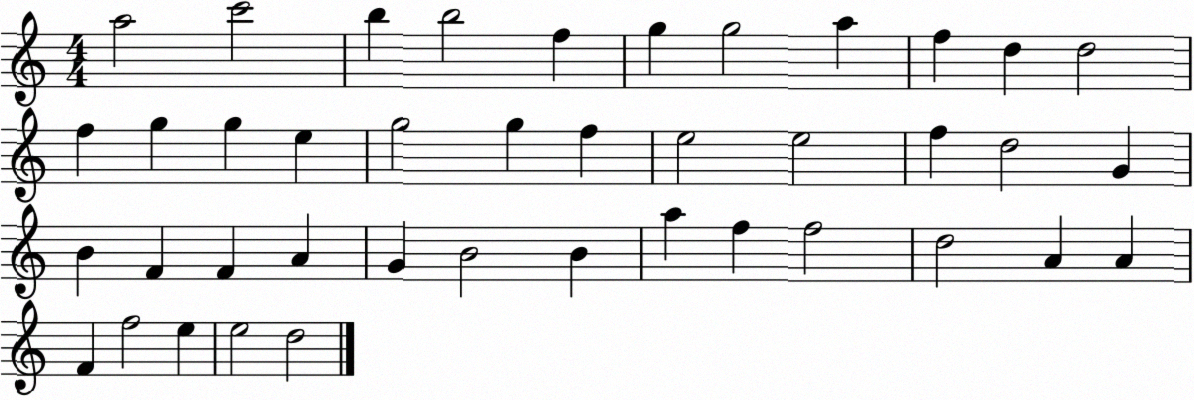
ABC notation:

X:1
T:
M:4/4
L:1/8
K:C
a4 c'4 | b2 b4 f2 | g2 g4 a2 | f2 d2 d4 |
f2 g2 g2 e2 | g4 g2 f2 | e4 e4 | f2 d4 G2 |
B2 F2 F2 A2 | G2 B4 B2 | a2 f2 f4 | d4 A2 A2 |
F2 f4 e2 | e4 d4 |]